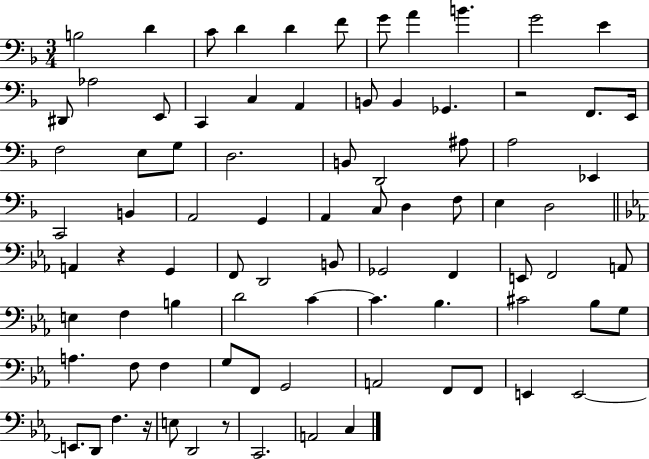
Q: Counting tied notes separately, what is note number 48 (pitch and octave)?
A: F2